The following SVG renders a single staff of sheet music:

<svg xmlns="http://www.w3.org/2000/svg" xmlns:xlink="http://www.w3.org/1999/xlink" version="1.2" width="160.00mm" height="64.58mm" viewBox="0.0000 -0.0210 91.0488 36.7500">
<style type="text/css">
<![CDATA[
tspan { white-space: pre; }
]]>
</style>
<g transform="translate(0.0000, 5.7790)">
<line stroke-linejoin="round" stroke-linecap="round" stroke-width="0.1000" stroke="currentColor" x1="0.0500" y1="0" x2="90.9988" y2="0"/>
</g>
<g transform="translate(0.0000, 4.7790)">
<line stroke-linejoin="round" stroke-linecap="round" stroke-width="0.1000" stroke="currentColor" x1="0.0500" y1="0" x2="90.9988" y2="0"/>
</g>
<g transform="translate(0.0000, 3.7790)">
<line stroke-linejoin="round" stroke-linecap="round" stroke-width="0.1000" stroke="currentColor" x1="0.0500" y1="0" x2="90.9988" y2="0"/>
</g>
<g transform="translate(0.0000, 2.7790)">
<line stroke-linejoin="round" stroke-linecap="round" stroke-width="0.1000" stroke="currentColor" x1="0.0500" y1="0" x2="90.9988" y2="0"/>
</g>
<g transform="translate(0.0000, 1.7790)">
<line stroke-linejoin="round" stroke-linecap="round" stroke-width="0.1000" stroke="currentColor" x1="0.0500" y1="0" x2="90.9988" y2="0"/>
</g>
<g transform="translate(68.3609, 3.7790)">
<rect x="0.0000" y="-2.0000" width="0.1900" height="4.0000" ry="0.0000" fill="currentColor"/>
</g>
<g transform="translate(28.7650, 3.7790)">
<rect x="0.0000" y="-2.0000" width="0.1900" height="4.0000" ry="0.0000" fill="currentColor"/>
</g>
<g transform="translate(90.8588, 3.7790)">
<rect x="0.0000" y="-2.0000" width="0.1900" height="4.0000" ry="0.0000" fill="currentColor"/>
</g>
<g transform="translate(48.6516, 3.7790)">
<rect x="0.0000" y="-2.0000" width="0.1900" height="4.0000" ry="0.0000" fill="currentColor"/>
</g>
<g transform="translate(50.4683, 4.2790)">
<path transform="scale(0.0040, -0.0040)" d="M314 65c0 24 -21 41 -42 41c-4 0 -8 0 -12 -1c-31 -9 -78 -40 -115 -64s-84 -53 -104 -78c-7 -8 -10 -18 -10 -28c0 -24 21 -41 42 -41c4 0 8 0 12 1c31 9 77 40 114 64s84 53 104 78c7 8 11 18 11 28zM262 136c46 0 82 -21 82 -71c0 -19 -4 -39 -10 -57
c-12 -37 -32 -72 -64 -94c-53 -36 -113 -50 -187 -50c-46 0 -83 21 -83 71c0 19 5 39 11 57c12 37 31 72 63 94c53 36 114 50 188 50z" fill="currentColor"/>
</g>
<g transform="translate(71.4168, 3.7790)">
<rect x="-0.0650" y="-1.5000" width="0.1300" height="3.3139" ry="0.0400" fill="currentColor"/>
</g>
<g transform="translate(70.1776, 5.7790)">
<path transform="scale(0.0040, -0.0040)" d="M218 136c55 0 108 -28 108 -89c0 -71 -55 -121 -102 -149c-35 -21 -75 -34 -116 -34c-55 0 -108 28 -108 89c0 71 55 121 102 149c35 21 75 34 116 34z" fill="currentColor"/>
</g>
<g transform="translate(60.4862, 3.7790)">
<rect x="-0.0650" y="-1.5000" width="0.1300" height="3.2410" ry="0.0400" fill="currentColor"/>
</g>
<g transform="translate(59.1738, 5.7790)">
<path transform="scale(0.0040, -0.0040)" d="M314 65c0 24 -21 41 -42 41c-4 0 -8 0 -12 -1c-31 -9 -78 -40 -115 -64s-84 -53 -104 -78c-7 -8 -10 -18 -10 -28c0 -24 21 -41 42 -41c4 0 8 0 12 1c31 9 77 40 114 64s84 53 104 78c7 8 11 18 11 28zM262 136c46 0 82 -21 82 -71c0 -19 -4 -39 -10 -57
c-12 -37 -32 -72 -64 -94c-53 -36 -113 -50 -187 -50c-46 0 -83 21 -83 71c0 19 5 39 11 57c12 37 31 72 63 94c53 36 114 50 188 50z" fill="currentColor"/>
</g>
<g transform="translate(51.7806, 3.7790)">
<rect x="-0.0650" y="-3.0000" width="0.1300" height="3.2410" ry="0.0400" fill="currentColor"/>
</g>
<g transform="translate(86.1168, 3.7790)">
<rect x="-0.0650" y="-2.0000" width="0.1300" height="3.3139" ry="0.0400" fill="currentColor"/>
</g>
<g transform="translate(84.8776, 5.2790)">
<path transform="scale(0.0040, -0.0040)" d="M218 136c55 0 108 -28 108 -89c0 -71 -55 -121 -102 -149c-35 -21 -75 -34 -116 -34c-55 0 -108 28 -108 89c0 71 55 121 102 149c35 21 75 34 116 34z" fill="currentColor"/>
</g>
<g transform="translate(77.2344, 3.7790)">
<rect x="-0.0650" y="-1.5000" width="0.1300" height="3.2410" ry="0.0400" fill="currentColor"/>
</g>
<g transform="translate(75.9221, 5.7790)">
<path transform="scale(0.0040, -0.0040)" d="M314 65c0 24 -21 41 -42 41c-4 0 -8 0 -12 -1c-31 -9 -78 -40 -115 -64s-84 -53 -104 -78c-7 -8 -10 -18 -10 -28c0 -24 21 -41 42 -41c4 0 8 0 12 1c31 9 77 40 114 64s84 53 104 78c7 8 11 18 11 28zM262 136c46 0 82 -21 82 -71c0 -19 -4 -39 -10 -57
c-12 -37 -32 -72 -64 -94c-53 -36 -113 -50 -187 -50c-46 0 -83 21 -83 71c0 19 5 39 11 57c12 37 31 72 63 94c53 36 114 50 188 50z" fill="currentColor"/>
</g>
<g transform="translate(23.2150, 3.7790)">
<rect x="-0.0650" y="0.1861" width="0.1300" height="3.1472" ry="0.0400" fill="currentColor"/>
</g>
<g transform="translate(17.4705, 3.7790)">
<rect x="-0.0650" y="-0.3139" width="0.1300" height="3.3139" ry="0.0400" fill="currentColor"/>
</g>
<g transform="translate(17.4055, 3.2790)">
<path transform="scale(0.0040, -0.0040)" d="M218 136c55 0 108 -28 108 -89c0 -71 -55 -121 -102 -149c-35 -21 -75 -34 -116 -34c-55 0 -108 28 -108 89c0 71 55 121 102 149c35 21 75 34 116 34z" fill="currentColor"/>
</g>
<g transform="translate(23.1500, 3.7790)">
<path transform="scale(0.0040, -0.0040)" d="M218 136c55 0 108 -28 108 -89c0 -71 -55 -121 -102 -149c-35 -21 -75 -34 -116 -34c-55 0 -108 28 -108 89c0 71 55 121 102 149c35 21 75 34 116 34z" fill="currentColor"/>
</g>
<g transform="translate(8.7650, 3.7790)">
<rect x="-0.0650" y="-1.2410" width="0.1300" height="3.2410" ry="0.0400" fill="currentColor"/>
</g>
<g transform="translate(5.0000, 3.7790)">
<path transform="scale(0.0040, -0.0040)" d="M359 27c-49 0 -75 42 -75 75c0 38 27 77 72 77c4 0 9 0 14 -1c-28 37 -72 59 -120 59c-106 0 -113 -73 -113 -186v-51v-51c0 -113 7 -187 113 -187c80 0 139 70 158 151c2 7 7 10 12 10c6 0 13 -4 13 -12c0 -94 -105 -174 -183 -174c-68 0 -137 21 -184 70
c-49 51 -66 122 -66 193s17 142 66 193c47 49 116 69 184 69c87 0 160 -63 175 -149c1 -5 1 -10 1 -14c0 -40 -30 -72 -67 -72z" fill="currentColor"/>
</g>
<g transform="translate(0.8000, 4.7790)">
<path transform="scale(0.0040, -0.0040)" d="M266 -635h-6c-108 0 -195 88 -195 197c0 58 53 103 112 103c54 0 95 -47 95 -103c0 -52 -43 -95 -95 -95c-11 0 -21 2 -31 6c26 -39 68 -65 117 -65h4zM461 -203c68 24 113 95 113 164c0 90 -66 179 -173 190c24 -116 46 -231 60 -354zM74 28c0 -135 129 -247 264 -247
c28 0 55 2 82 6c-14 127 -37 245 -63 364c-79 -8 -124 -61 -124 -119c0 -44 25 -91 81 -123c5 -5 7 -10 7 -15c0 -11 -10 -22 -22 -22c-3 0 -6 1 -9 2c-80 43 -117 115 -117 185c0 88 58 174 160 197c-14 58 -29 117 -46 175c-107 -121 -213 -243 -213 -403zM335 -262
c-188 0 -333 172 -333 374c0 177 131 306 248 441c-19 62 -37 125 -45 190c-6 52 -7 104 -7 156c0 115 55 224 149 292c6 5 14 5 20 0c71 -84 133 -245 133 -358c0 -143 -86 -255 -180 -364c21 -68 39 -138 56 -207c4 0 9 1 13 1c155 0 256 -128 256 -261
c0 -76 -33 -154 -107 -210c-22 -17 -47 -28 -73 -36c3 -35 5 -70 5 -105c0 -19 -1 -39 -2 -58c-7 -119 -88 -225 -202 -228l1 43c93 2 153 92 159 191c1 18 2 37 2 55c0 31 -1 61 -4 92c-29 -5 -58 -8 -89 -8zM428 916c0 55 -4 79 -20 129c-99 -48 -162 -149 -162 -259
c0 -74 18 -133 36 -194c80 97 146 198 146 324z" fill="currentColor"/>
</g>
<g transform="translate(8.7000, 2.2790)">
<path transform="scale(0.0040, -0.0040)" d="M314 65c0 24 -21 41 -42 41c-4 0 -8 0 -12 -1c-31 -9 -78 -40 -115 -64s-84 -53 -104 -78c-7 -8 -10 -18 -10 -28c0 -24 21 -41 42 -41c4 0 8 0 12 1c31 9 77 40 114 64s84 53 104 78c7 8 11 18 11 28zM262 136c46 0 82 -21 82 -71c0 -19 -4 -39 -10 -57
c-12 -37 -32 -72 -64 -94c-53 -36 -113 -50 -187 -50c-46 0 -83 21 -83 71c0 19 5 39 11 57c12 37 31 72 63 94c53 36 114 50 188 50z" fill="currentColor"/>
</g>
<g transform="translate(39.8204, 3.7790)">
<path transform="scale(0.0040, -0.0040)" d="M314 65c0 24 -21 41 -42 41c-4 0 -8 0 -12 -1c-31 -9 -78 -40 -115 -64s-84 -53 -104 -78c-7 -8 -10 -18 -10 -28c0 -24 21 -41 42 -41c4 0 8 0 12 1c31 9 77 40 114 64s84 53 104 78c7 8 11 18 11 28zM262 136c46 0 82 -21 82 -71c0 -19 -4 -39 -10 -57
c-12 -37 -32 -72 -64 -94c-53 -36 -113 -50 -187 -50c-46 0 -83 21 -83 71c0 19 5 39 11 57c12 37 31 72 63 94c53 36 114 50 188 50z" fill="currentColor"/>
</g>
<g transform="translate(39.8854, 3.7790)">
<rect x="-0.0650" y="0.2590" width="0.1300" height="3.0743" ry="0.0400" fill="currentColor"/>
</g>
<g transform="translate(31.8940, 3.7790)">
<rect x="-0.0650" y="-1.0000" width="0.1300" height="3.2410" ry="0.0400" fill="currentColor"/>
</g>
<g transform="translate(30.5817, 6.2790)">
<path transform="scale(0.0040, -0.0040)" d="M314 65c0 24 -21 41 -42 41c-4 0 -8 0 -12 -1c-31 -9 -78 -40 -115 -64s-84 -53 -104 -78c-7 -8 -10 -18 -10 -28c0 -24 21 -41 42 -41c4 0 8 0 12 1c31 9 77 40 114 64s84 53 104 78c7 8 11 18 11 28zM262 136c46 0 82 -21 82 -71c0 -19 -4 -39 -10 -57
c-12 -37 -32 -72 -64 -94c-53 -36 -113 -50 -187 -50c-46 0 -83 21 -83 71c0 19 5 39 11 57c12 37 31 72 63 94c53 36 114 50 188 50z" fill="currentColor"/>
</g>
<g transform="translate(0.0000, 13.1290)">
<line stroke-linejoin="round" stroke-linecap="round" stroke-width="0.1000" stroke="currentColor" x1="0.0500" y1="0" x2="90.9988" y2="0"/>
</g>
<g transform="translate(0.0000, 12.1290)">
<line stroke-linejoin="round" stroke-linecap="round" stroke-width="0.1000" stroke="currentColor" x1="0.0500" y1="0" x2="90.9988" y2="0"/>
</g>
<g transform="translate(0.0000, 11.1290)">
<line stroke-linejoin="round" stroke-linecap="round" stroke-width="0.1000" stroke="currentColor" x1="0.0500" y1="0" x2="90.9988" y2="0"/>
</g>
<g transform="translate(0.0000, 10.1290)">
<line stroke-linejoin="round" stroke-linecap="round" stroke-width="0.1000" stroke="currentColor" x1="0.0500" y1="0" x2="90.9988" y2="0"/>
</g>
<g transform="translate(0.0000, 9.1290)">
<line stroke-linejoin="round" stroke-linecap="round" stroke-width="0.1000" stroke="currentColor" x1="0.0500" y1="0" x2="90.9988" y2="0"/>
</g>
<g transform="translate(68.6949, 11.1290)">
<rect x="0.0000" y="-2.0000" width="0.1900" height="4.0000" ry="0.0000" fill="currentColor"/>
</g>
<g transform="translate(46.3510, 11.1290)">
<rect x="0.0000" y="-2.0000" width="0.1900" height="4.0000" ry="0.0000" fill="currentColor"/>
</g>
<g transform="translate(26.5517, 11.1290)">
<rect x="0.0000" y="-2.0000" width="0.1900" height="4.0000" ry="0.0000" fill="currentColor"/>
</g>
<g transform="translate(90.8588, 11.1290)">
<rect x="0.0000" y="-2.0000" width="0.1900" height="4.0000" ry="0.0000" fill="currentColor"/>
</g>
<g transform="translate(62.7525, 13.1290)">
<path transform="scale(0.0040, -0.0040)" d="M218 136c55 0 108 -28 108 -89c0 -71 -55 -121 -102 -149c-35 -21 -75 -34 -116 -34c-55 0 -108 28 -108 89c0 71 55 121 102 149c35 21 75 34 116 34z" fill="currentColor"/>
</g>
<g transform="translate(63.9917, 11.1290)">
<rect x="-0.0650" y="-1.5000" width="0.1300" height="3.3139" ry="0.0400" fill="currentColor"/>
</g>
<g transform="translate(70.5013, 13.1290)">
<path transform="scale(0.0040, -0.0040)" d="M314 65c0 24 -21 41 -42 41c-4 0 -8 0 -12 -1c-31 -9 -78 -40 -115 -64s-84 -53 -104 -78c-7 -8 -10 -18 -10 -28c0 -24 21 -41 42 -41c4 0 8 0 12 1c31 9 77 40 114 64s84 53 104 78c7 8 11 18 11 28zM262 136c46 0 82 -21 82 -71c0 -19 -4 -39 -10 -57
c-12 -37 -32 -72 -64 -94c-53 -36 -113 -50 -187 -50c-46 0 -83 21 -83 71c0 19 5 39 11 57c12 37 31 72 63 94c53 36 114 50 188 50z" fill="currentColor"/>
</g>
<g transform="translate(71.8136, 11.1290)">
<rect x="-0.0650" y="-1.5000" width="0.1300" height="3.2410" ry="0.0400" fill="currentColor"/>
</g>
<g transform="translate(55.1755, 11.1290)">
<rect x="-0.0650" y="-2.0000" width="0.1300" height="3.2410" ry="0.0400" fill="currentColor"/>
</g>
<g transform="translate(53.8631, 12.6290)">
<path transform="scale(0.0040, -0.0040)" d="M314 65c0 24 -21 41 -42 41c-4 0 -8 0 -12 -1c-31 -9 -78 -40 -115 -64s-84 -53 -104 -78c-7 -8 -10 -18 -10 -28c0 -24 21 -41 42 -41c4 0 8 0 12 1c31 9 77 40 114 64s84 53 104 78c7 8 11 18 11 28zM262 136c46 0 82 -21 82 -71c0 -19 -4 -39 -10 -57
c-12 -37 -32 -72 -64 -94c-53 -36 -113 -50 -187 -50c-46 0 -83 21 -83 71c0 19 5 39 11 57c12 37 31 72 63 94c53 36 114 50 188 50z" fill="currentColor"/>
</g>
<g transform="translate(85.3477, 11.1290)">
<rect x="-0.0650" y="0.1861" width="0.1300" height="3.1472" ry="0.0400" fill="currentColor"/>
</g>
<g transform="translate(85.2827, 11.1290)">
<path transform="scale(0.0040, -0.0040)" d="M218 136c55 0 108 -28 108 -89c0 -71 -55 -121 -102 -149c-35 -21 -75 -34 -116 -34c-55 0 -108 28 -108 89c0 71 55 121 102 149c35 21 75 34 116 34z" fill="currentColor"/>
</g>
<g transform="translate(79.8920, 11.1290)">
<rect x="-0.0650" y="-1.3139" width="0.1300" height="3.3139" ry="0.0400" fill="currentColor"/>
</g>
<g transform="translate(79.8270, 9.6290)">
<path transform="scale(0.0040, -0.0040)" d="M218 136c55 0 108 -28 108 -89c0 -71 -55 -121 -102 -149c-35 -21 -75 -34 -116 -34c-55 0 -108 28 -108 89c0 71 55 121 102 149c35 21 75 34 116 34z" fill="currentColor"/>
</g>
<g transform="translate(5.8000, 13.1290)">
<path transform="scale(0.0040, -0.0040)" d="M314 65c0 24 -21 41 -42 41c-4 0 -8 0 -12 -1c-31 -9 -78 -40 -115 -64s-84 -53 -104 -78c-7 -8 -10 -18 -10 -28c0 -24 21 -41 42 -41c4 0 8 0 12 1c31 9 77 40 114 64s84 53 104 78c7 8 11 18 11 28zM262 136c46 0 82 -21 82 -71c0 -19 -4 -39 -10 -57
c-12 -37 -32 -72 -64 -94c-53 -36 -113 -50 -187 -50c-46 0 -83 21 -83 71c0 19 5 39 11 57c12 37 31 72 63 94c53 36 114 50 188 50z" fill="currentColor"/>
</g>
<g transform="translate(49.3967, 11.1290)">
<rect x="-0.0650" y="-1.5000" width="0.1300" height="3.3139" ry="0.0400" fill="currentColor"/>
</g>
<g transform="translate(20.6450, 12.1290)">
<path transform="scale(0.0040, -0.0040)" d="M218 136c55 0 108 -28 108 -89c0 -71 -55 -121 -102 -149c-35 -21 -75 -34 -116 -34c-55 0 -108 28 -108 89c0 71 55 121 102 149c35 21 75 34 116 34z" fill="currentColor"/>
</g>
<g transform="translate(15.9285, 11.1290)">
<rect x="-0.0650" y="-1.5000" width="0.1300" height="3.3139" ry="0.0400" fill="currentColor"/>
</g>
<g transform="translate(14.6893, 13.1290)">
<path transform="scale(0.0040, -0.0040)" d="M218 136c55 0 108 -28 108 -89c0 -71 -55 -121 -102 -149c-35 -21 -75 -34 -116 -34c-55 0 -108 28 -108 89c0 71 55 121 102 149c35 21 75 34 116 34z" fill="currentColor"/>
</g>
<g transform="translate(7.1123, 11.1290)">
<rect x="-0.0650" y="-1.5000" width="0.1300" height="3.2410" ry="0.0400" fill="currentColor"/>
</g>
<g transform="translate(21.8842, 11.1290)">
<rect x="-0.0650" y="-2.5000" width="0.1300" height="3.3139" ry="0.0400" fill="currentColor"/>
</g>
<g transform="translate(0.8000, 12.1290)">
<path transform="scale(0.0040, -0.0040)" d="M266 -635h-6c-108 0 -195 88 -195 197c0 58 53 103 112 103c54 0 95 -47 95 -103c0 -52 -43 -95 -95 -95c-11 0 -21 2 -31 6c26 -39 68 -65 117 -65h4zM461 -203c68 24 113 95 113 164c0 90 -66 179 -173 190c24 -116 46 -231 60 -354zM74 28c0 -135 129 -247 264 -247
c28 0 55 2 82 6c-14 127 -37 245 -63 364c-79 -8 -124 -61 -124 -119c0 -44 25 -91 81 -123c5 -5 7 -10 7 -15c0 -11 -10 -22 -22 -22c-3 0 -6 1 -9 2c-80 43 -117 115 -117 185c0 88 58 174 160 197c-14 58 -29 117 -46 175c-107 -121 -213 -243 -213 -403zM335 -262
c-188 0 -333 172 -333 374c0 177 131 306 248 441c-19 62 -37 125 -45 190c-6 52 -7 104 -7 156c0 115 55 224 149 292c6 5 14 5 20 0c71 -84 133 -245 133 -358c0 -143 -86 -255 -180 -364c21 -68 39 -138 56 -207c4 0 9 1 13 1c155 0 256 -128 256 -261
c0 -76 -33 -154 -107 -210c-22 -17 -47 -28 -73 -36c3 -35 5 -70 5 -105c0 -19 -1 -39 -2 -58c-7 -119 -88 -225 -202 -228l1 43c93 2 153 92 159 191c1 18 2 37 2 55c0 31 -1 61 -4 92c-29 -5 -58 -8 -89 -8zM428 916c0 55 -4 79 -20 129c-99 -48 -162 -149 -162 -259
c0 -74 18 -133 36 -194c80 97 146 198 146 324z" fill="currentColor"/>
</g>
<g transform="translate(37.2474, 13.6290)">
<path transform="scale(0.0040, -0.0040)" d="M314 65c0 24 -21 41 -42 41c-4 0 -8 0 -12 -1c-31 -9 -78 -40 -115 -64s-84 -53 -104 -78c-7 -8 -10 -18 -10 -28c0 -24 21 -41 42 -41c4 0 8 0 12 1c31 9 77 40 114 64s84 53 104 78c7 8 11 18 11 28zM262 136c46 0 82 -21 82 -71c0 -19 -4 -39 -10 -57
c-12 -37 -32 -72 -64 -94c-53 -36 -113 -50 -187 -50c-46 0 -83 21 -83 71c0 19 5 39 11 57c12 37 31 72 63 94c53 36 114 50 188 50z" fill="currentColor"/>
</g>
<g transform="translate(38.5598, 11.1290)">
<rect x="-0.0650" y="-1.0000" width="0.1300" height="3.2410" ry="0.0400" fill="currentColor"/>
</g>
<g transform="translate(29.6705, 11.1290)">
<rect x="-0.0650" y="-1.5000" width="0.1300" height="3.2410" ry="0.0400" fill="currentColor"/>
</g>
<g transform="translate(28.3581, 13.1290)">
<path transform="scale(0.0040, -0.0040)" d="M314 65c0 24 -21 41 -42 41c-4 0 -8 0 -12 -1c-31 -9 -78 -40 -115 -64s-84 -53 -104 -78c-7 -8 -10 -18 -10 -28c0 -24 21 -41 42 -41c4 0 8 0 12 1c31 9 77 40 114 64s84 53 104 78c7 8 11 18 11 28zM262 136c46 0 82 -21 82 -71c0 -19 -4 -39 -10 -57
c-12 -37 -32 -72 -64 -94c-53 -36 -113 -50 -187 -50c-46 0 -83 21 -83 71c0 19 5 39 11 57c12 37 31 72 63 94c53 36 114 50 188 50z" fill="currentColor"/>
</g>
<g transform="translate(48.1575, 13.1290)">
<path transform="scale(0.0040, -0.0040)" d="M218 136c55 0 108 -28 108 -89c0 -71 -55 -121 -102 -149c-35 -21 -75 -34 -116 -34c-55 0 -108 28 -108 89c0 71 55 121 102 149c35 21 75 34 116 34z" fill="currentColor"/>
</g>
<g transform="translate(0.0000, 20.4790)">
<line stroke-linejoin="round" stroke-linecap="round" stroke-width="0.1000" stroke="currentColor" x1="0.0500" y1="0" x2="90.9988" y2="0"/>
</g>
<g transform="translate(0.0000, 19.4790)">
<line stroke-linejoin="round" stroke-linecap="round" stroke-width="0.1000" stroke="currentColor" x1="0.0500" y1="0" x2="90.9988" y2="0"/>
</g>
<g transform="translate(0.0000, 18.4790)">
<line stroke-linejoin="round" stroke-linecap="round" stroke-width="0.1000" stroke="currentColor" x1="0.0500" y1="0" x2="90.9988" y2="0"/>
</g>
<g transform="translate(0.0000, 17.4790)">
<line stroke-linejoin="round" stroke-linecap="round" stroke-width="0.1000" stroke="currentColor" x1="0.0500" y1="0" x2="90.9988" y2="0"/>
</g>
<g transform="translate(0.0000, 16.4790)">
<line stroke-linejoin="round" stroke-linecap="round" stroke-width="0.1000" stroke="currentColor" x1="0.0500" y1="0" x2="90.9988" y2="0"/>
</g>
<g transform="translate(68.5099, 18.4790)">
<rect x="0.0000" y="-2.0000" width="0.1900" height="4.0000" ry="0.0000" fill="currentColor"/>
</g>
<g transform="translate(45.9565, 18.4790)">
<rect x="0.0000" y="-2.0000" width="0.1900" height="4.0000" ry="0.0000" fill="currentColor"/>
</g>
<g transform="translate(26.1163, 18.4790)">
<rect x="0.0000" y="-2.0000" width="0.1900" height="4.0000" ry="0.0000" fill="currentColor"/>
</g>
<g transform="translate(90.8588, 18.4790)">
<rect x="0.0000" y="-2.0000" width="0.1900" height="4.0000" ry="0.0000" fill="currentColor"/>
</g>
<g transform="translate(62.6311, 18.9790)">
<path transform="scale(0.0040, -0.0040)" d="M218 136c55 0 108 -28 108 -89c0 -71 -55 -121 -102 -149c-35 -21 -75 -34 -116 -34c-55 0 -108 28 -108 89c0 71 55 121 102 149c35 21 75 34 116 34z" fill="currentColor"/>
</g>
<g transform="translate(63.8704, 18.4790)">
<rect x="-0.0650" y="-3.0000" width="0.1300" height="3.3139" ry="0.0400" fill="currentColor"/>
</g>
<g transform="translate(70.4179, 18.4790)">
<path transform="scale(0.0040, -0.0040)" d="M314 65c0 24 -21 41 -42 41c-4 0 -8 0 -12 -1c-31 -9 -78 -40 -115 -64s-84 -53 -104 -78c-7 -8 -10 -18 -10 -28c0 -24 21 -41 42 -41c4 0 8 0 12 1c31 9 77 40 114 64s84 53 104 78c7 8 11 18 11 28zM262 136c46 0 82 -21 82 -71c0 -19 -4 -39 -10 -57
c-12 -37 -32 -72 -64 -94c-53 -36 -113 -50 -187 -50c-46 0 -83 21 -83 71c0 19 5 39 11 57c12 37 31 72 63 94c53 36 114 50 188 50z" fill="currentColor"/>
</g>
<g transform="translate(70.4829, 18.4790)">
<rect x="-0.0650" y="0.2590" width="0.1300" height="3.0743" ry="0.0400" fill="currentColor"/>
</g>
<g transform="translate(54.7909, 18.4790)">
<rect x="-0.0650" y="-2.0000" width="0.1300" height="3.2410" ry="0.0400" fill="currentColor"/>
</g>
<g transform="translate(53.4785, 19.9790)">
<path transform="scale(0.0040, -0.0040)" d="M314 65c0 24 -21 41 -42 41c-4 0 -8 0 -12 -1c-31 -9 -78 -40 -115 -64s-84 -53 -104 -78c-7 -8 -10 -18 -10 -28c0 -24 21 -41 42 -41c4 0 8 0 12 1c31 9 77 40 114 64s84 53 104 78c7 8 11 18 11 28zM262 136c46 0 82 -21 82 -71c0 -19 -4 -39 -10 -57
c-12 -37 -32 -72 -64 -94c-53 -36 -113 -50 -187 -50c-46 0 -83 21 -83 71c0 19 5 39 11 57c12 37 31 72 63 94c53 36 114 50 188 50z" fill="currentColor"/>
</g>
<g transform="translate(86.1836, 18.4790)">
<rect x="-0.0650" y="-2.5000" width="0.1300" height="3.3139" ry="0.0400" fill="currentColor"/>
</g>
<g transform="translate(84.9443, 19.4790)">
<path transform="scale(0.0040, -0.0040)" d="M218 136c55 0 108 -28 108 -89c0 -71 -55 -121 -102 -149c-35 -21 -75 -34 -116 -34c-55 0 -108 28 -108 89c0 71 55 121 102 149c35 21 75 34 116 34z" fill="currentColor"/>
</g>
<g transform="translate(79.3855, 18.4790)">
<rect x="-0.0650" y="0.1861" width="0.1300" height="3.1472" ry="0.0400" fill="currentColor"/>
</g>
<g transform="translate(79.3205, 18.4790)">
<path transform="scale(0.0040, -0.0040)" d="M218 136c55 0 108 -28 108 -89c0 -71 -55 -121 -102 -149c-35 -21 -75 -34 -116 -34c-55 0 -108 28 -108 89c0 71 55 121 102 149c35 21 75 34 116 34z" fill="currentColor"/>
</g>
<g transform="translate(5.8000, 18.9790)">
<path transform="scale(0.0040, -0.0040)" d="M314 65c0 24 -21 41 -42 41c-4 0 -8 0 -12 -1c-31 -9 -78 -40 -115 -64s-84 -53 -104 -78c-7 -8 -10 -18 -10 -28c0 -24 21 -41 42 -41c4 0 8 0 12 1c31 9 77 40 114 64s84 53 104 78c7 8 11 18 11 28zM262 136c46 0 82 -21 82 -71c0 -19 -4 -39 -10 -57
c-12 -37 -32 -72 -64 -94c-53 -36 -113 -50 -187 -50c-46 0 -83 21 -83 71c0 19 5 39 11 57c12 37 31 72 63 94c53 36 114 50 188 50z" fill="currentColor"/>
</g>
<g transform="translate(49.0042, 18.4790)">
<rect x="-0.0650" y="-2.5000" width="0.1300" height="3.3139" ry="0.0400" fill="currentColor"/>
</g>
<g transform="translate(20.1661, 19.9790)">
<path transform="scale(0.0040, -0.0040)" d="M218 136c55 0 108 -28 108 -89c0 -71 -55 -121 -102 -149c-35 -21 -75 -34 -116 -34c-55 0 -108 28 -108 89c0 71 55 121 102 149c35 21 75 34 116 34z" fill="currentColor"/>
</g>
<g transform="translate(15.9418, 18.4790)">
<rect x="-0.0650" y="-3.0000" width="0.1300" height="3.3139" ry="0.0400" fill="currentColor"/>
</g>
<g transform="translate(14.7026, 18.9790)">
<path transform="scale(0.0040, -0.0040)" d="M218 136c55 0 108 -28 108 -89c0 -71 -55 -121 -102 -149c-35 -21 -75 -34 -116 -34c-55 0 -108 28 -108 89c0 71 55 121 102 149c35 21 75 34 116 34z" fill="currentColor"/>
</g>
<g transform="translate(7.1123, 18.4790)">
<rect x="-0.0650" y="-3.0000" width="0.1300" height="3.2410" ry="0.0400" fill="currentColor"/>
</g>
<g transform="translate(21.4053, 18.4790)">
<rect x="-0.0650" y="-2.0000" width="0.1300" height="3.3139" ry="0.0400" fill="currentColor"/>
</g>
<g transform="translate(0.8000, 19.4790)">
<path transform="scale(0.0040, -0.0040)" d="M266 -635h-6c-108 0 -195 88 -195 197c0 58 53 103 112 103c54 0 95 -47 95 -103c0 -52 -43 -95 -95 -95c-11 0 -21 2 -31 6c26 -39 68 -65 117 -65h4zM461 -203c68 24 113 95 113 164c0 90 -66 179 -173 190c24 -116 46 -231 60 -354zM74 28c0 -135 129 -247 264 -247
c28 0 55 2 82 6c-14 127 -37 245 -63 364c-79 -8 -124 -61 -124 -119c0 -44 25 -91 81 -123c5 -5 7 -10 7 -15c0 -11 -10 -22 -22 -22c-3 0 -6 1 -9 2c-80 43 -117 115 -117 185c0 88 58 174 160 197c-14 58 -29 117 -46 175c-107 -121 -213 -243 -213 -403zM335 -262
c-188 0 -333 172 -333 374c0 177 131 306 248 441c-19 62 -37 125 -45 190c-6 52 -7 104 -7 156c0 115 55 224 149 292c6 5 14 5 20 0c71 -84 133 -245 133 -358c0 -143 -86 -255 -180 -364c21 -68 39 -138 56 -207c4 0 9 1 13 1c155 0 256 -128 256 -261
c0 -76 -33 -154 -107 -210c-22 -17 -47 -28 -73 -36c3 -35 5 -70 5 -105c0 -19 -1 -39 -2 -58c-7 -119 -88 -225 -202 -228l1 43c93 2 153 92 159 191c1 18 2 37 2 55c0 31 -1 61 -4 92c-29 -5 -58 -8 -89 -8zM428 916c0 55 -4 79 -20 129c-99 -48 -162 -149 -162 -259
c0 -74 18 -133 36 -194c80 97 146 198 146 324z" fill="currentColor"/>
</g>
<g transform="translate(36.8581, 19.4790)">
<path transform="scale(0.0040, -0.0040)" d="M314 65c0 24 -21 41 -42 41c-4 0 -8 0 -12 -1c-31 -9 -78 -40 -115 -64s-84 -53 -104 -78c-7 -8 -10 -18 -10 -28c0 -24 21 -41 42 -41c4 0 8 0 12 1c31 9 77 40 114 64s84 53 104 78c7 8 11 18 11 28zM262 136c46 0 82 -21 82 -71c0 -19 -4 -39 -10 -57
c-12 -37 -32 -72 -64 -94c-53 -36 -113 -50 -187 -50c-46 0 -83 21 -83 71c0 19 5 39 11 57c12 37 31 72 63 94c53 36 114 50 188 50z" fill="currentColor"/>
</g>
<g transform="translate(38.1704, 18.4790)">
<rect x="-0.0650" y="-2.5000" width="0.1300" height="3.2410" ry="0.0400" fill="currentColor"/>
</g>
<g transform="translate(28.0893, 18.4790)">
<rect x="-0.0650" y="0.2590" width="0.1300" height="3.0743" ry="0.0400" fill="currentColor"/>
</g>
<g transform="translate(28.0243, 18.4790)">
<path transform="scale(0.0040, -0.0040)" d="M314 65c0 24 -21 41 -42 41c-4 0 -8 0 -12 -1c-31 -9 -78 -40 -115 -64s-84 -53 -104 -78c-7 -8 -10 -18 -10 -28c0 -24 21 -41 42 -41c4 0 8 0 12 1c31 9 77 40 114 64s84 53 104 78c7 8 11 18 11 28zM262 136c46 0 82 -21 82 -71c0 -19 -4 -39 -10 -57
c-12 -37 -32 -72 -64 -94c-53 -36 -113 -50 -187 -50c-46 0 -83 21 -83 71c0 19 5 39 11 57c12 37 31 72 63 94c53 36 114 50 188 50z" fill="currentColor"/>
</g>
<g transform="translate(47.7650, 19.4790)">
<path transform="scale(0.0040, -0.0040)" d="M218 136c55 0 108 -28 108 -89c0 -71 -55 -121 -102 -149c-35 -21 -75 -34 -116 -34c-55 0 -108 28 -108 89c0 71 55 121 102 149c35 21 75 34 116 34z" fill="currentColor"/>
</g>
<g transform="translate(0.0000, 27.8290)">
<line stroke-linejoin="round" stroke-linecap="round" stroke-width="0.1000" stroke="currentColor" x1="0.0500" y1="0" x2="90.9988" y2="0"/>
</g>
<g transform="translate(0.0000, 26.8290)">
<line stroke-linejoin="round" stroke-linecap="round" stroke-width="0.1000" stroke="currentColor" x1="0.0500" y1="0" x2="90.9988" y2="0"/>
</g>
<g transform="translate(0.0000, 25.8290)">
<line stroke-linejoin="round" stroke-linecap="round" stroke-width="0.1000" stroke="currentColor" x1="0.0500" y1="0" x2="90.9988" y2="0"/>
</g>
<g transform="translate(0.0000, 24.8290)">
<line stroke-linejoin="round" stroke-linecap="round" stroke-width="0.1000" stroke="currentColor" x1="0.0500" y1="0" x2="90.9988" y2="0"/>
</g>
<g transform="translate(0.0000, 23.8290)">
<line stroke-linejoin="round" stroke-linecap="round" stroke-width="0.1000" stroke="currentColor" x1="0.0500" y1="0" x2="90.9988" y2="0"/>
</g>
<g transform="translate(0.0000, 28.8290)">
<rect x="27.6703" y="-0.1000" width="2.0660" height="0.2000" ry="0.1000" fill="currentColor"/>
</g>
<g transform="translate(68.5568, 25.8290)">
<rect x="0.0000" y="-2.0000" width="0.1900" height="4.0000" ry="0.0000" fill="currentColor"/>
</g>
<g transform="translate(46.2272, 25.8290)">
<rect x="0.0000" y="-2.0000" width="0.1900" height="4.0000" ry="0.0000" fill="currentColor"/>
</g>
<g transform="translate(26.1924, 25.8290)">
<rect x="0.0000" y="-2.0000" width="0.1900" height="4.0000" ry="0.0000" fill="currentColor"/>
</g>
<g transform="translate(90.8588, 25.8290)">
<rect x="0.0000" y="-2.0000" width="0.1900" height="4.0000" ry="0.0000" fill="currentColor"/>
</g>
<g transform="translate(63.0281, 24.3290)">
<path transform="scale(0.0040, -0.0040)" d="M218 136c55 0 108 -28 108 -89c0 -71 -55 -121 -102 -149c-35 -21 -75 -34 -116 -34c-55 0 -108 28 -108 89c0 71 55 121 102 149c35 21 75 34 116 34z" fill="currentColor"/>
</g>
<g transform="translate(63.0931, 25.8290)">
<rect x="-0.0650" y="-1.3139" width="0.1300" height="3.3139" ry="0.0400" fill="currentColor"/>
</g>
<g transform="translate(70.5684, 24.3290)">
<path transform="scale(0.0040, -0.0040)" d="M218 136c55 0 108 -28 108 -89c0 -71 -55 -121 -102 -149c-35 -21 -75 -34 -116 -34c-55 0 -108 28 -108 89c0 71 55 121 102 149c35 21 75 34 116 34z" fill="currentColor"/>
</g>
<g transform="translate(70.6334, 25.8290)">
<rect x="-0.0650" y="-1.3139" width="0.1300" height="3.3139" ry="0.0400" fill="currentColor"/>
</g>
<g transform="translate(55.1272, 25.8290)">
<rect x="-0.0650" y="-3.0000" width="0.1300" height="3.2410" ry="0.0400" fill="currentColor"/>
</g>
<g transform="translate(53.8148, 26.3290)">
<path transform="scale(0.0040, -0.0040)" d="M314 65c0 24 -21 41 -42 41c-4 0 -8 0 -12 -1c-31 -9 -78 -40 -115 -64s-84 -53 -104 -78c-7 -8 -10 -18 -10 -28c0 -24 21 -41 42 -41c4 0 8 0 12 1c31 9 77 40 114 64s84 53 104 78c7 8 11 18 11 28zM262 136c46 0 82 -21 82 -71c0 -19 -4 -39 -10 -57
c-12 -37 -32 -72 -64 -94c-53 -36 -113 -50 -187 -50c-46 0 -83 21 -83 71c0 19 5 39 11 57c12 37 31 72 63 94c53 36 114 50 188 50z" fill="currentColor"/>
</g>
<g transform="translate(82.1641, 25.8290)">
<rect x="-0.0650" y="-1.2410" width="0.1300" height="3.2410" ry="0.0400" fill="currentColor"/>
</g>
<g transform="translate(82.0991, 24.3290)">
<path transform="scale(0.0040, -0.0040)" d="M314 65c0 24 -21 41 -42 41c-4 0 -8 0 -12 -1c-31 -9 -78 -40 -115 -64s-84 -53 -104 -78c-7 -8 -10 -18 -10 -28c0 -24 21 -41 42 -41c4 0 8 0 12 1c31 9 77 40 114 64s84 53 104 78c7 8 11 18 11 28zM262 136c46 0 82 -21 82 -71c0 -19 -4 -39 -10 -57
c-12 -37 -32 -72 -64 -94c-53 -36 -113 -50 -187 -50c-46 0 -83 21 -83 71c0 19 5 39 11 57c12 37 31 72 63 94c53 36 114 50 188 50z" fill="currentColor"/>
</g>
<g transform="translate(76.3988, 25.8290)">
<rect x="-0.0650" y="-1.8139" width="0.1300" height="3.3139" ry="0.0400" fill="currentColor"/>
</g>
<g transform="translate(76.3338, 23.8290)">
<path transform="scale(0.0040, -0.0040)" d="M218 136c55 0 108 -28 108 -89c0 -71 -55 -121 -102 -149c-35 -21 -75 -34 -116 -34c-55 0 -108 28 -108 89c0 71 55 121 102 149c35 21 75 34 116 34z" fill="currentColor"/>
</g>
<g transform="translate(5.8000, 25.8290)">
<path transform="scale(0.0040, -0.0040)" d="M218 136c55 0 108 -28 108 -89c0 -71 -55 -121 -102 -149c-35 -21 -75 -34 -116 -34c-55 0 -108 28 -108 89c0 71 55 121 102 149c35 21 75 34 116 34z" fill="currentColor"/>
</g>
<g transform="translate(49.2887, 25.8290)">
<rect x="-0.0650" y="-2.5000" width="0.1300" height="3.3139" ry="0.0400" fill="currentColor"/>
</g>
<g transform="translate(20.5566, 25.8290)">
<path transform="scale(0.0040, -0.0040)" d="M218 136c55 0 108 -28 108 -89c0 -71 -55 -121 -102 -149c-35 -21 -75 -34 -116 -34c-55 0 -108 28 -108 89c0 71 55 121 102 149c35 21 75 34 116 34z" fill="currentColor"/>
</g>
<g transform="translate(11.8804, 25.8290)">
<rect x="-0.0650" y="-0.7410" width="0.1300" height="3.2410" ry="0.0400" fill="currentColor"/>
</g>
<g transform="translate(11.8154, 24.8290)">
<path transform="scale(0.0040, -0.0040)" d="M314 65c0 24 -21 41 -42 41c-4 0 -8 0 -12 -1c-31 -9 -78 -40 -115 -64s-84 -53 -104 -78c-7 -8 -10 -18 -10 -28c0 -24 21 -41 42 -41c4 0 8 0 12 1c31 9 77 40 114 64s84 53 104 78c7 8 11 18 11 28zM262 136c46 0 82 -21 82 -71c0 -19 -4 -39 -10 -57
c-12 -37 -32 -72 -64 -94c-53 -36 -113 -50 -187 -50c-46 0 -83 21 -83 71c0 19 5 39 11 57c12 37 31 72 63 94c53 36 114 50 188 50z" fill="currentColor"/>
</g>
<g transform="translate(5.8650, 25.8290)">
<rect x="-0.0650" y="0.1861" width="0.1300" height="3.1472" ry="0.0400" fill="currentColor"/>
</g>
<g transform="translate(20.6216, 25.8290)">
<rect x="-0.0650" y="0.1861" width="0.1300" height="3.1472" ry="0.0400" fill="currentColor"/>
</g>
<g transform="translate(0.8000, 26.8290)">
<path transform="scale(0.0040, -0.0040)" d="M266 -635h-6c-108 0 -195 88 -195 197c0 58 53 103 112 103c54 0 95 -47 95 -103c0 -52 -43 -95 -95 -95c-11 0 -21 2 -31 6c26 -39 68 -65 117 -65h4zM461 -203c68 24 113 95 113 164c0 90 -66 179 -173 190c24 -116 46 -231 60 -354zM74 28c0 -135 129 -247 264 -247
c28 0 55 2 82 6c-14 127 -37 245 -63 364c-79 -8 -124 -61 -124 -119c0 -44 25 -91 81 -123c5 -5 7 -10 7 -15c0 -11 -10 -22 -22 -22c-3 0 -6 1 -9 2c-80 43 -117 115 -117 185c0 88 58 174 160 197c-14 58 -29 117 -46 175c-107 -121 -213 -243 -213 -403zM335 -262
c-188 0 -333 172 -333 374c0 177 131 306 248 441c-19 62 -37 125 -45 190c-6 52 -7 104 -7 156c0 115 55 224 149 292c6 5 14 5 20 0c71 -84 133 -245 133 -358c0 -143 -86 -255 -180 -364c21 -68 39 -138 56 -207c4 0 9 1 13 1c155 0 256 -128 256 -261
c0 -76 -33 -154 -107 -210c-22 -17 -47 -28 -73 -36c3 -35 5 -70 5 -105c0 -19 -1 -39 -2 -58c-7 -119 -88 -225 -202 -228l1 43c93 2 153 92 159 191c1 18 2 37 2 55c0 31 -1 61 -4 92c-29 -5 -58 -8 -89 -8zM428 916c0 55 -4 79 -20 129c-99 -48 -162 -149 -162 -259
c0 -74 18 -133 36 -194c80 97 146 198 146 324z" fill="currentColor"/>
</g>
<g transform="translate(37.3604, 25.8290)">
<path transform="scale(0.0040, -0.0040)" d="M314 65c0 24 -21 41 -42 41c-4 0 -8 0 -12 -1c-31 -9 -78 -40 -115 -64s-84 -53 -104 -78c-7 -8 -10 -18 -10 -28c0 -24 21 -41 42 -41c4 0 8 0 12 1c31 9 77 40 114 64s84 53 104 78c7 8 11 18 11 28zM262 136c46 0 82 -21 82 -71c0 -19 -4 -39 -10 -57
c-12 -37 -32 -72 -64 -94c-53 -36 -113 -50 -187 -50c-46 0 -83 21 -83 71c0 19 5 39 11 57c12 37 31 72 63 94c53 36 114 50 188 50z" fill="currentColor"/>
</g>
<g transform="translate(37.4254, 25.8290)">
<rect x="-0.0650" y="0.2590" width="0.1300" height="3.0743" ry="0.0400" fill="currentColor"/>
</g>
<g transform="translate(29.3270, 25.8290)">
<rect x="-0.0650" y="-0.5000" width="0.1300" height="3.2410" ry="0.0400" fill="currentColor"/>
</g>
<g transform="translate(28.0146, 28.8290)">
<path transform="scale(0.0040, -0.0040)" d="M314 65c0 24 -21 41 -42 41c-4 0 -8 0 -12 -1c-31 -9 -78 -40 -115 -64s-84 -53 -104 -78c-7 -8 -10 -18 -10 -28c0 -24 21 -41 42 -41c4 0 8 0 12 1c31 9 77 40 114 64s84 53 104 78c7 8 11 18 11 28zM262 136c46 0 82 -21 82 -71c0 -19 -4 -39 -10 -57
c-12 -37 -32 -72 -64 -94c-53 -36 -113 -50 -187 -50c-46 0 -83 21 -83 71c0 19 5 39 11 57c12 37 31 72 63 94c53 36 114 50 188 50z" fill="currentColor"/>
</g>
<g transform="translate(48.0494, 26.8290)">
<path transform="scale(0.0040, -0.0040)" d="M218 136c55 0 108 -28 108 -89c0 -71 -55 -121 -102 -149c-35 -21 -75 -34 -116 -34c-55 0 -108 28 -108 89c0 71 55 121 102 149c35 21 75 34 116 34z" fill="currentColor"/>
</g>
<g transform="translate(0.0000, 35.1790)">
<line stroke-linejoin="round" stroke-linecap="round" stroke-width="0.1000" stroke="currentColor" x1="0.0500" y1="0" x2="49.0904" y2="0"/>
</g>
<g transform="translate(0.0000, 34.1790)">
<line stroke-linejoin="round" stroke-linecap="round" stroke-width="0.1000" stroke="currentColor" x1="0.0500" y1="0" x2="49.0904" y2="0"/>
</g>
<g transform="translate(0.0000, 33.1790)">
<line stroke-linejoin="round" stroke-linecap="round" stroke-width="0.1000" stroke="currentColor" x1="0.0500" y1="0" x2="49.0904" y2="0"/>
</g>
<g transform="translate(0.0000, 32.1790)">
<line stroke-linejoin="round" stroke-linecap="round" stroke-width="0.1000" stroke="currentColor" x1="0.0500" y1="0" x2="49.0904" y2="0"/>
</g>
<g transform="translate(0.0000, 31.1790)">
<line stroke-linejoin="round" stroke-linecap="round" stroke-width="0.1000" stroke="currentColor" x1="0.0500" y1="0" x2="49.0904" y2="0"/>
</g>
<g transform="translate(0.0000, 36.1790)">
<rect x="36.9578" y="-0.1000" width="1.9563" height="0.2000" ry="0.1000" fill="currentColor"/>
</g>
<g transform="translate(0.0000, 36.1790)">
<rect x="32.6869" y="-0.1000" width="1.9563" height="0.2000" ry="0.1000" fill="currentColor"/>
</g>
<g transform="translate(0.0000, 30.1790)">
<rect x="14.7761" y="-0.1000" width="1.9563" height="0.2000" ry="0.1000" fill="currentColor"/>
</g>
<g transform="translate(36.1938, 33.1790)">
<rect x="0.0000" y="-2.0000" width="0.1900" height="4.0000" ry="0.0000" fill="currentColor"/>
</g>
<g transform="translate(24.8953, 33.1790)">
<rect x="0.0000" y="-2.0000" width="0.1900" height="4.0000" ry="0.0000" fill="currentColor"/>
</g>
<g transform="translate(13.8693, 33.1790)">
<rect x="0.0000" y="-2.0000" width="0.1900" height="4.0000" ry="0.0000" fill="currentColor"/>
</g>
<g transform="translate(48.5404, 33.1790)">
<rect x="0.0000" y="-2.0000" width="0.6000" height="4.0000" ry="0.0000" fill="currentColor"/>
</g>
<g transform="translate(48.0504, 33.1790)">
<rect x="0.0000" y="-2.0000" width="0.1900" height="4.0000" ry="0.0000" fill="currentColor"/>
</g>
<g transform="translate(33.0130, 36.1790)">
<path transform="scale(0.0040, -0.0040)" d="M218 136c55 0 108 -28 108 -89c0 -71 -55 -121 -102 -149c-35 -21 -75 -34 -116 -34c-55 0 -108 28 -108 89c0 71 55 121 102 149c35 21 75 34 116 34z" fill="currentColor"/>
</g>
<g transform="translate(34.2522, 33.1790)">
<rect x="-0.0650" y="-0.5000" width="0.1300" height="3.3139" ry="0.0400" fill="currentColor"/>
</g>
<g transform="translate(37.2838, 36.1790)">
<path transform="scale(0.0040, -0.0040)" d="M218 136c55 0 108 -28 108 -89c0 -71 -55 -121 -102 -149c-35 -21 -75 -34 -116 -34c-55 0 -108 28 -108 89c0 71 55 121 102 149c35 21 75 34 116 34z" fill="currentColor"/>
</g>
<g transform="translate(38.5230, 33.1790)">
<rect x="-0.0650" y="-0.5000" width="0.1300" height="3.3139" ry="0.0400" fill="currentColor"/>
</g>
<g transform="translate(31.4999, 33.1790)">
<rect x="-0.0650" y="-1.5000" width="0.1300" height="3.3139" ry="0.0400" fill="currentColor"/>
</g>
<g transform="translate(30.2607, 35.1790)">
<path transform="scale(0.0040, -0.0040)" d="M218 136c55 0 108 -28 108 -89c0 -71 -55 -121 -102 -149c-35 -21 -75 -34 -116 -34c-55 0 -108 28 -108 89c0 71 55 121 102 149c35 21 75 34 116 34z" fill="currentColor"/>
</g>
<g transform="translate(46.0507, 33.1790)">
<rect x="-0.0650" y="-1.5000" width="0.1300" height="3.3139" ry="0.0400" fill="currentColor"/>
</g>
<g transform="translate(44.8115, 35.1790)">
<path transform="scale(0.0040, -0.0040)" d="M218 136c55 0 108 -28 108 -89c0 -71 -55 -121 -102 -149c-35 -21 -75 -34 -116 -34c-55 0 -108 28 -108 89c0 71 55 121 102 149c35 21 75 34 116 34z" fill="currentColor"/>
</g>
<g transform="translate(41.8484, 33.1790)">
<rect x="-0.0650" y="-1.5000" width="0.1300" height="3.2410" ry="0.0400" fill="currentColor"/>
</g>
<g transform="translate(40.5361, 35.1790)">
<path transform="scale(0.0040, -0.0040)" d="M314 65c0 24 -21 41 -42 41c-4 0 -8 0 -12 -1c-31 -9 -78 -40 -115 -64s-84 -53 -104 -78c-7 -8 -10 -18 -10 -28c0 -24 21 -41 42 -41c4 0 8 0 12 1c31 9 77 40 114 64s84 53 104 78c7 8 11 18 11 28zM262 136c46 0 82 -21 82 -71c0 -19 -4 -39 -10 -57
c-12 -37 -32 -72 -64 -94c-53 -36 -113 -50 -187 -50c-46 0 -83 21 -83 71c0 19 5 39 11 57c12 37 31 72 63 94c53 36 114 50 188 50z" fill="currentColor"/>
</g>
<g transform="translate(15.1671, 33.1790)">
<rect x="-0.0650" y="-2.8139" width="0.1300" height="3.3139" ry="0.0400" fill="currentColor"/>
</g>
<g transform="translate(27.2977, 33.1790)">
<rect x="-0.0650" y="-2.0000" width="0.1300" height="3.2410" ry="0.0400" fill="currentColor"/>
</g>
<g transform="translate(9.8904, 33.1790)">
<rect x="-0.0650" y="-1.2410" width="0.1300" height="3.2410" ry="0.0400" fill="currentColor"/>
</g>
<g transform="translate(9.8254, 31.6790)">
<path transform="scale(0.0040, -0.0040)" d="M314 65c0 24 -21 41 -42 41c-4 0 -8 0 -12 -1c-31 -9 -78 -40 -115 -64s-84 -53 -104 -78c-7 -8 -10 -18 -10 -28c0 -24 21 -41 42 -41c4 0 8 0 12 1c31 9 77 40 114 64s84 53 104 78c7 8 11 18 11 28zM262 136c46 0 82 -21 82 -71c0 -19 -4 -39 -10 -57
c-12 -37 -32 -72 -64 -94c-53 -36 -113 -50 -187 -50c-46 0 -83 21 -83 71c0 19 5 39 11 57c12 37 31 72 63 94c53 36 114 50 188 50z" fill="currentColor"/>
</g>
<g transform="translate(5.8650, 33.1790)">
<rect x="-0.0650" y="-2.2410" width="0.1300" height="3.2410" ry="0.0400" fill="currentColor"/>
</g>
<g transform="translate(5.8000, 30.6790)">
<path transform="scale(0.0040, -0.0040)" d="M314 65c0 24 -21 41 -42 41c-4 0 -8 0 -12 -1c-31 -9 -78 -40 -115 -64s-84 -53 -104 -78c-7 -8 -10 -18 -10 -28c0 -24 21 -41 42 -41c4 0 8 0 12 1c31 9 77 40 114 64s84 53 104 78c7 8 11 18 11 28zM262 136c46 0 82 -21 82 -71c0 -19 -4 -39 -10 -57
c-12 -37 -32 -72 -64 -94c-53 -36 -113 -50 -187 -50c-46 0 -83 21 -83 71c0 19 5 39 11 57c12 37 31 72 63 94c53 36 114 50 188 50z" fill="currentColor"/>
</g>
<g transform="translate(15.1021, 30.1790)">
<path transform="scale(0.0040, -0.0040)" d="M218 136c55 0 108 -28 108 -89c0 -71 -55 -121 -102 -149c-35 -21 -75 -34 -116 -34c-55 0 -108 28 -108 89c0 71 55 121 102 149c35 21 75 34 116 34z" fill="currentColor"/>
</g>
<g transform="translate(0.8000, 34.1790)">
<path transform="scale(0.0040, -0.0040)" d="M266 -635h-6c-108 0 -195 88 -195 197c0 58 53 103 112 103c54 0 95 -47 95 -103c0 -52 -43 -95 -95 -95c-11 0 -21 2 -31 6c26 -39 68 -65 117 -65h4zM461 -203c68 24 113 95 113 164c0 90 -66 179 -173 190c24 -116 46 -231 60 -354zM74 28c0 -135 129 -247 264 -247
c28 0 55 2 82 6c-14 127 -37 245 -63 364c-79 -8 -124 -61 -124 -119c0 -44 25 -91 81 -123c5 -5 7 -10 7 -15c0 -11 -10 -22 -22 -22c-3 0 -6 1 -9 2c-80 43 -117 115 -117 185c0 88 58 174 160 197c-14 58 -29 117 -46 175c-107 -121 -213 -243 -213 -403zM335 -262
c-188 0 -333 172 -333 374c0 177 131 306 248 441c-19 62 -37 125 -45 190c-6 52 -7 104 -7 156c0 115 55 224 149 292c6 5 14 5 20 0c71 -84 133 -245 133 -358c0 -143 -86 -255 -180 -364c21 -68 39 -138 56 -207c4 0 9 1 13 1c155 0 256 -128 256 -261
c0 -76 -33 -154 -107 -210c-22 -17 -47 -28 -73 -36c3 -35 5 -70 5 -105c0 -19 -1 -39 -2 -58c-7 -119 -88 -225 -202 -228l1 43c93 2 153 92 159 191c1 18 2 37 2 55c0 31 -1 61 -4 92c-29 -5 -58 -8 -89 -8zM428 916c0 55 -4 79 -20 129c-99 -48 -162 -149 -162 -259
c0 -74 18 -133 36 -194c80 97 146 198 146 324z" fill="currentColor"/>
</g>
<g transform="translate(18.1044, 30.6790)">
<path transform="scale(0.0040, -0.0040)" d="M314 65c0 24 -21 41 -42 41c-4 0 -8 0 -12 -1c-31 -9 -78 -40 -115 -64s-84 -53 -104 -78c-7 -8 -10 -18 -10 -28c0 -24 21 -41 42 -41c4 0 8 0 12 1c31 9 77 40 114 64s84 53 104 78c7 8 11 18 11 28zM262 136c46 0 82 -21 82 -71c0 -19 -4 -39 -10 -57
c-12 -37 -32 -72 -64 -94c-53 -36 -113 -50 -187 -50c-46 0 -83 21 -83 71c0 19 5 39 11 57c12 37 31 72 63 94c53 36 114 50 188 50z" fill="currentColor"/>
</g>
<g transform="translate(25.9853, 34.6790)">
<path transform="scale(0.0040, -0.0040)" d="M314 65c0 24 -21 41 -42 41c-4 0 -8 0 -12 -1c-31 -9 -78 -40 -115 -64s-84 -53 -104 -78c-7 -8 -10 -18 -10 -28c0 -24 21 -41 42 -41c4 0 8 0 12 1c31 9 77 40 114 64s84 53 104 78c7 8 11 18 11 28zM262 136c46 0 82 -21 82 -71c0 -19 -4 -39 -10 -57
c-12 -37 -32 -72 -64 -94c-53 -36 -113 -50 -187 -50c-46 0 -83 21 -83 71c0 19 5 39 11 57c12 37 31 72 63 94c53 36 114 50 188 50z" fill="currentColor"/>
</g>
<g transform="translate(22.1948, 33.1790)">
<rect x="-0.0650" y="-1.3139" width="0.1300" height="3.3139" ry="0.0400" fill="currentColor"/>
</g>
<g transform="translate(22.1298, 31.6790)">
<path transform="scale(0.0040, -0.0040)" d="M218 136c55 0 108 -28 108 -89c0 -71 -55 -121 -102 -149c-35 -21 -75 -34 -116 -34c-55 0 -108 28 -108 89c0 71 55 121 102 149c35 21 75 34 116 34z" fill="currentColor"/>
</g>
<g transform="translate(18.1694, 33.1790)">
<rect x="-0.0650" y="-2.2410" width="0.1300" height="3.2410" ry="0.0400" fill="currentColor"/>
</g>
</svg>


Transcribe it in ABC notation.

X:1
T:
M:C
L:1/8
K:C
e4 c2 B2 | D4 B4 | A4 E4 | E2 E4 F2 |
E4 E2 G2 | E4 D4 | E2 F4 E2 | E4 e2 B2 |
A4 A2 F2 | B4 G4 | G2 F4 A2 | B4 B2 G2 |
B2 d4 B2 | C4 B4 | G2 A4 e2 | e2 f2 e4 |
g4 e4 | a2 g4 e2 | F4 E2 C2 | C2 E4 E2 |]